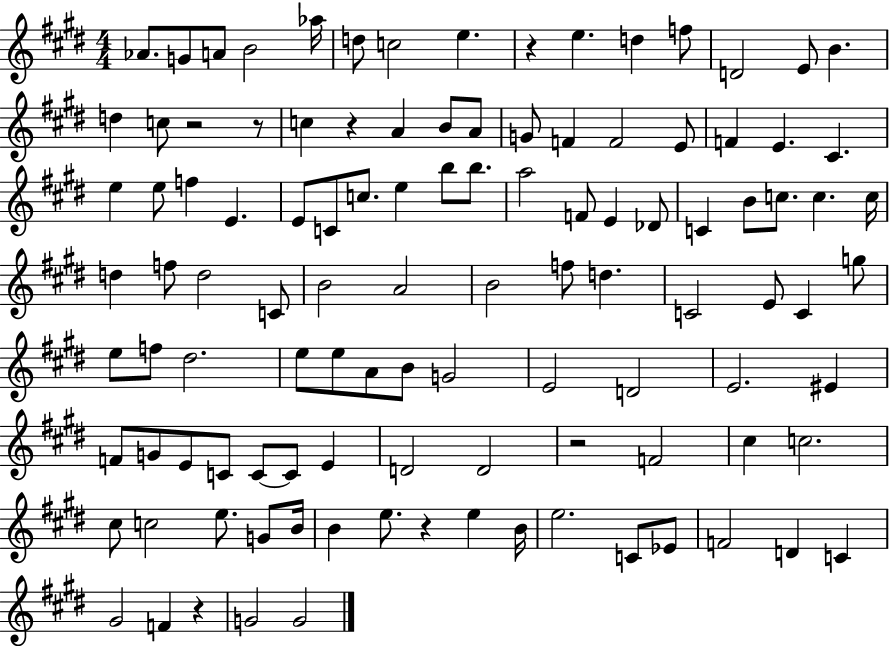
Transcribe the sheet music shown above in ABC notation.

X:1
T:
M:4/4
L:1/8
K:E
_A3/2 =G =A B4 _a/2 | =d =c4 e3 | z2 e3 =d2 =f | =D4 E B3 |
=d2 =c z4 z | =c2 z2 A2 B A | =G =F2 =F4 E | =F2 E3 C3 |
e2 e =f2 E3 | E =C =c3/2 e2 b b3/2 | a4 =F E2 _D | =C2 B =c3/2 =c3 =c/2 |
=d2 =f =d4 =C | B4 A4 | B4 =f =d3 | =C4 E =C2 =g |
e =f d6 | e e A B =G4 | E4 =D4 | E6 ^E2 |
=F =G E =C =C- =C E2 | =D4 =D4 | z4 =F4 | c2 =c6 |
c =c4 e3/2 =G B/2 | B2 e3/2 z2 e2 B/2 | e6 =C _E | =F4 =D2 =C2 |
G4 =F2 z2 | =G4 =G4 |]